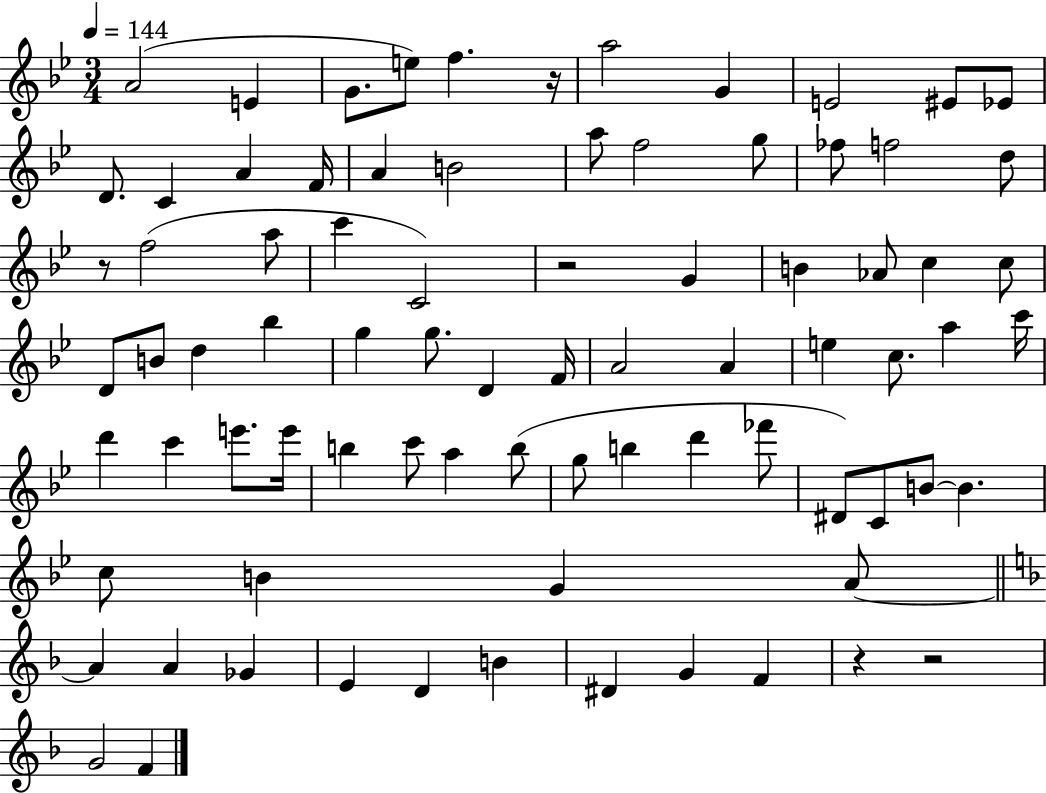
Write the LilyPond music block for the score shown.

{
  \clef treble
  \numericTimeSignature
  \time 3/4
  \key bes \major
  \tempo 4 = 144
  a'2( e'4 | g'8. e''8) f''4. r16 | a''2 g'4 | e'2 eis'8 ees'8 | \break d'8. c'4 a'4 f'16 | a'4 b'2 | a''8 f''2 g''8 | fes''8 f''2 d''8 | \break r8 f''2( a''8 | c'''4 c'2) | r2 g'4 | b'4 aes'8 c''4 c''8 | \break d'8 b'8 d''4 bes''4 | g''4 g''8. d'4 f'16 | a'2 a'4 | e''4 c''8. a''4 c'''16 | \break d'''4 c'''4 e'''8. e'''16 | b''4 c'''8 a''4 b''8( | g''8 b''4 d'''4 fes'''8 | dis'8) c'8 b'8~ b'4. | \break c''8 b'4 g'4 a'8~ | \bar "||" \break \key f \major a'4 a'4 ges'4 | e'4 d'4 b'4 | dis'4 g'4 f'4 | r4 r2 | \break g'2 f'4 | \bar "|."
}